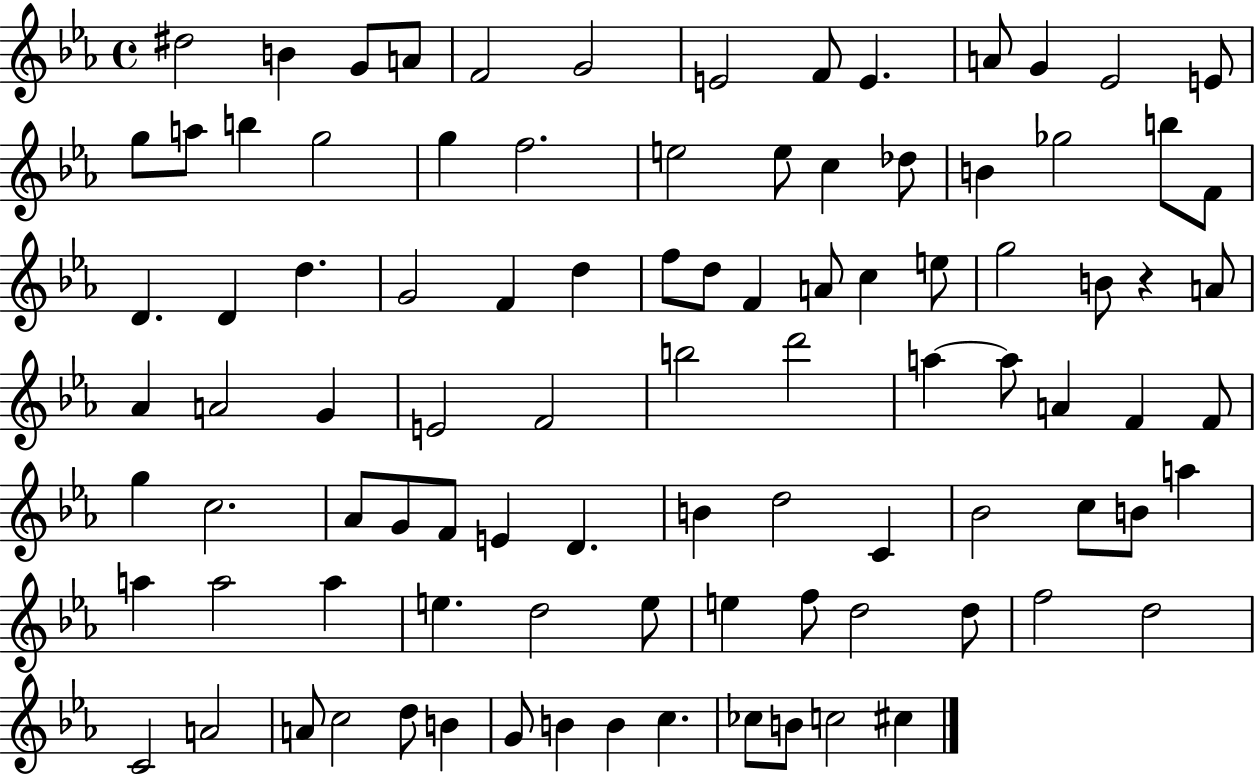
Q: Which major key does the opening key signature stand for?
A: Eb major